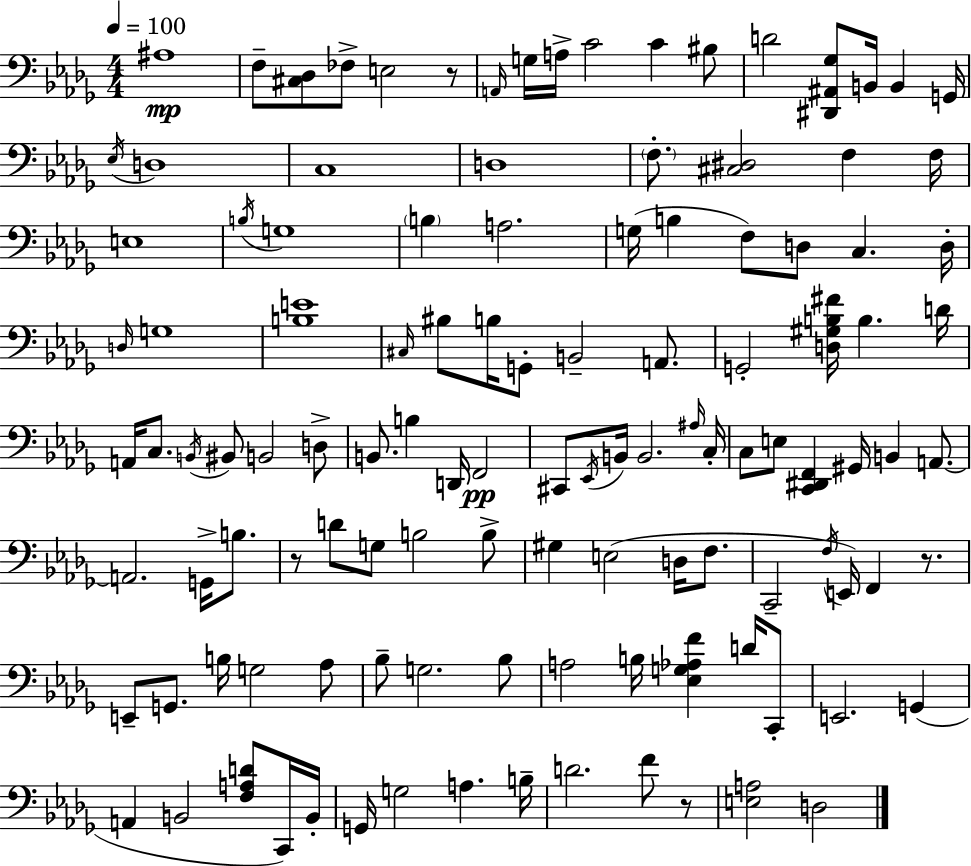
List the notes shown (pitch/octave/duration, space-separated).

A#3/w F3/e [C#3,Db3]/e Fb3/e E3/h R/e {A2/s} G3/s A3/s C4/h C4/q B#3/e D4/h [D#2,A#2,Gb3]/e B2/s B2/q G2/s {Eb3/s} D3/w C3/w D3/w F3/e. [C#3,D#3]/h F3/q F3/s E3/w {B3/s} G3/w B3/q A3/h. G3/s B3/q F3/e D3/e C3/q. D3/s {D3/s} G3/w [B3,E4]/w {C#3/s} B#3/e B3/s G2/e B2/h A2/e. G2/h [D3,G#3,B3,F#4]/s B3/q. D4/s A2/s C3/e. {B2/s} B#2/e B2/h D3/e B2/e. B3/q D2/s F2/h C#2/e {Eb2/s} B2/s B2/h. {A#3/s} C3/s C3/e E3/e [C2,D#2,F2]/q G#2/s B2/q A2/e. A2/h. G2/s B3/e. R/e D4/e G3/e B3/h B3/e G#3/q E3/h D3/s F3/e. C2/h {F3/s} E2/s F2/q R/e. E2/e G2/e. B3/s G3/h Ab3/e Bb3/e G3/h. Bb3/e A3/h B3/s [Eb3,G3,Ab3,F4]/q D4/s C2/e E2/h. G2/q A2/q B2/h [F3,A3,D4]/e C2/s B2/s G2/s G3/h A3/q. B3/s D4/h. F4/e R/e [E3,A3]/h D3/h